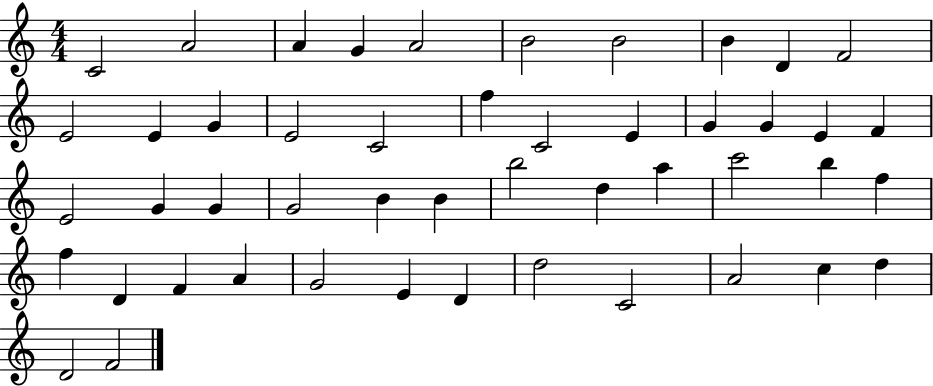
X:1
T:
M:4/4
L:1/8
K:C
C4 A4 | A2 G2 A4 | B4 B4 | B2 D2 F4 |
E4 E2 G2 | E4 C4 | f2 C4 E2 | G2 G2 E2 F2 |
E4 G2 G2 | G4 B2 B2 | b4 d2 a2 | c'4 b2 f2 |
f2 D2 F2 A2 | G4 E2 D2 | d4 C4 | A4 c2 d2 |
D4 F4 |]